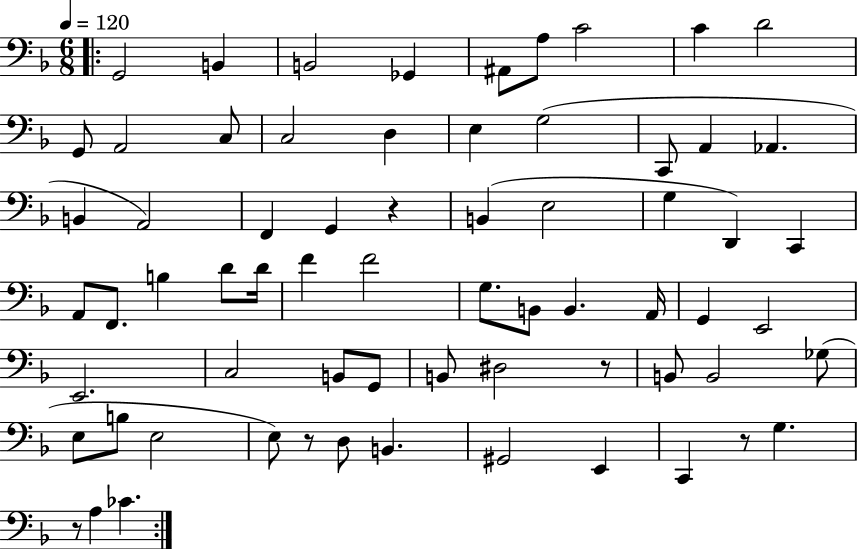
X:1
T:
M:6/8
L:1/8
Q:1/4=120
K:F clef=bass
|: G,,4 =B,,2 | =B,,4 _G,,2 | ^A,, =A, C4 | C2 D4 |
G,, A,,4 C, | C,4 D,2 | E,2 (G,4 | C,, A,,2 _A,,3 |
=B,,2 A,,4) | F,,2 G,,2 z2 | (=B,,2 E,4 | G,2 D,,2) C,,2 |
A,, F,,3/2 =B,2 D D/2 | F2 F4 | G,3/2 =B,, =B,,3 A,,/2 | G,,2 E,,4 |
E,,6 | C,4 =B,, G,, | =B,, ^D,4 z | =B,, =B,,4 (_G, |
E, =B, E,4 | E,) z D, =B,,3 | ^G,,4 E,,2 | C,,2 z G,3 |
z A,2 _C3 :|